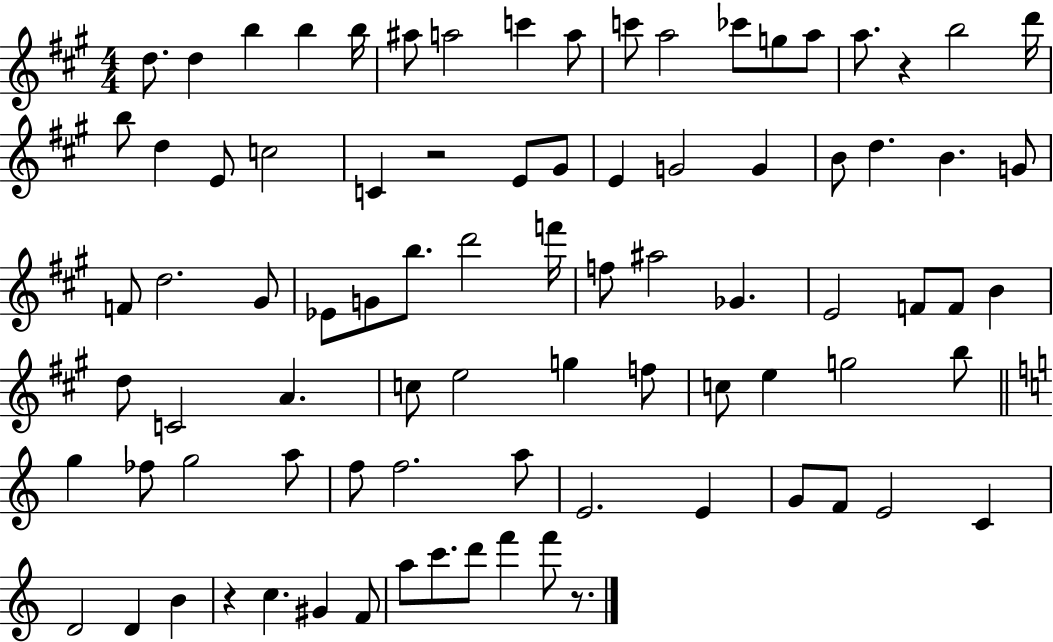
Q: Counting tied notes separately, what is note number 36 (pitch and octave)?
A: G4